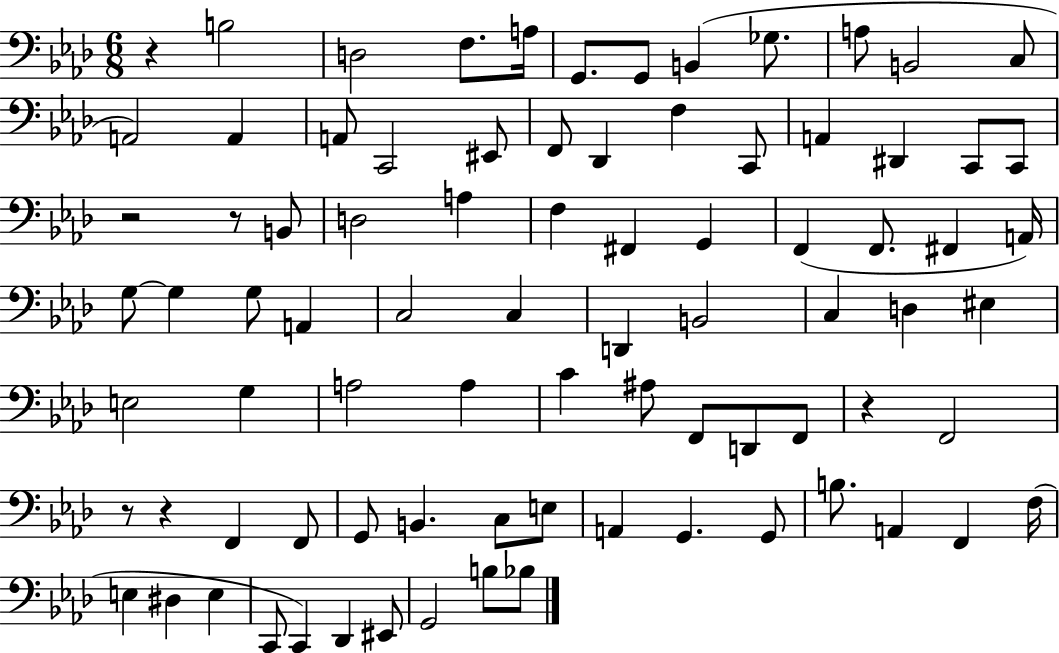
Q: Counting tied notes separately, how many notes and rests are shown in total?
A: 84